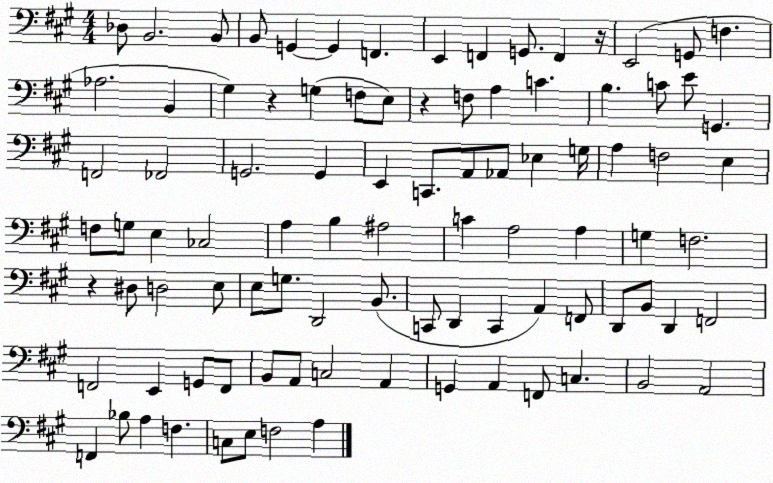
X:1
T:
M:4/4
L:1/8
K:A clef=bass
_D, B,,6 B,, | B,, =G,,2- =G,,2 =F,,3 | E,,2 =F,,2 =G,,3/2 =F,,2 z/2 | (E,,4 =G,, =F,3 |
_A,6 B,,2 | G,2) z2 (=G,2 =F, E,) | z2 =F, A,2 =C3 | B,3 =C E =G,,3 |
=F,,4 _F,,4 | =G,,6 =G,,2 | E,,2 =C,,3/2 A,, _A,, _E,2 =G,/2 | A,2 =F,4 E,2 |
=F, =G, E,2 _C,4 | A,2 B,2 ^A,4 | =C2 A,4 A,2 | =G,2 =F,6 |
z2 ^D, =D,4 E, | E, =G,3/2 D,,4 (B,,3/2 | =C,, D,,2 =C,,2 A,,2) =F,, | D,, B,, D,,2 =F,,4 |
=F,,4 E,,2 =G,, =F,, | B,, A,, =C,4 A,,2 | =G,,2 A,,2 =F,, =C,3 | B,,4 A,,4 |
=F,,2 _B, A,2 =F,3 | =C, E, =F,4 A,2 |]